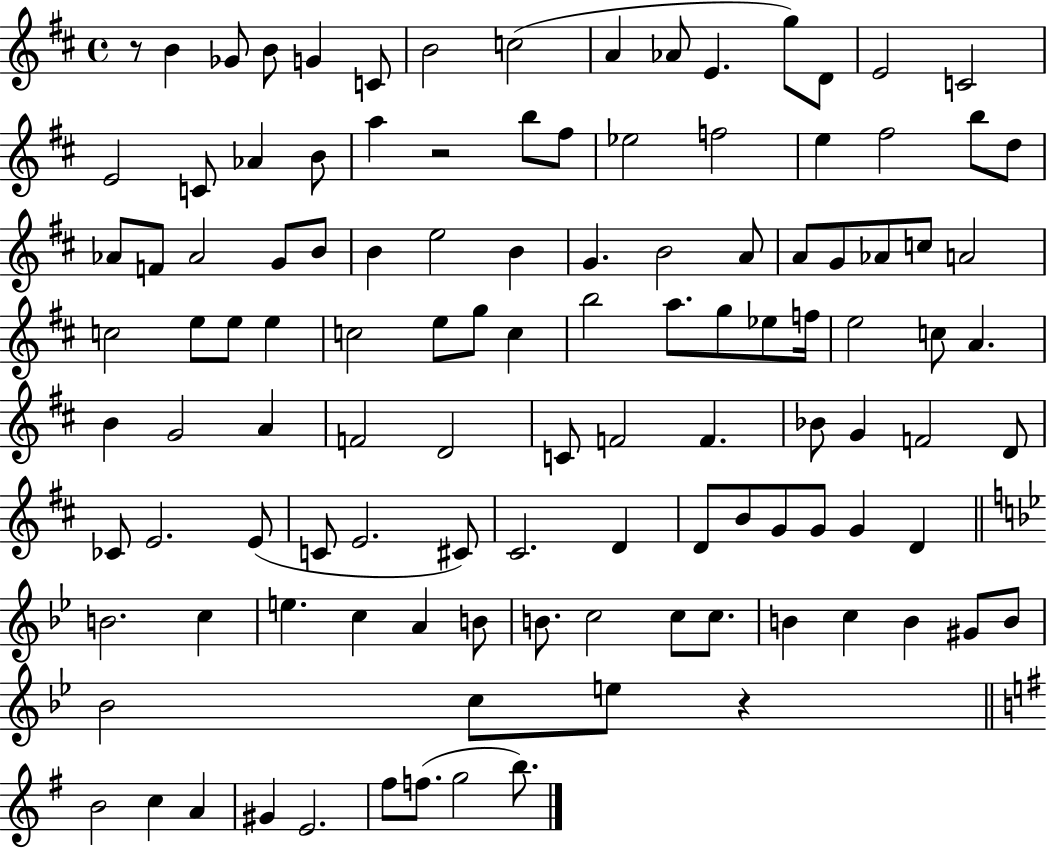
R/e B4/q Gb4/e B4/e G4/q C4/e B4/h C5/h A4/q Ab4/e E4/q. G5/e D4/e E4/h C4/h E4/h C4/e Ab4/q B4/e A5/q R/h B5/e F#5/e Eb5/h F5/h E5/q F#5/h B5/e D5/e Ab4/e F4/e Ab4/h G4/e B4/e B4/q E5/h B4/q G4/q. B4/h A4/e A4/e G4/e Ab4/e C5/e A4/h C5/h E5/e E5/e E5/q C5/h E5/e G5/e C5/q B5/h A5/e. G5/e Eb5/e F5/s E5/h C5/e A4/q. B4/q G4/h A4/q F4/h D4/h C4/e F4/h F4/q. Bb4/e G4/q F4/h D4/e Cb4/e E4/h. E4/e C4/e E4/h. C#4/e C#4/h. D4/q D4/e B4/e G4/e G4/e G4/q D4/q B4/h. C5/q E5/q. C5/q A4/q B4/e B4/e. C5/h C5/e C5/e. B4/q C5/q B4/q G#4/e B4/e Bb4/h C5/e E5/e R/q B4/h C5/q A4/q G#4/q E4/h. F#5/e F5/e. G5/h B5/e.